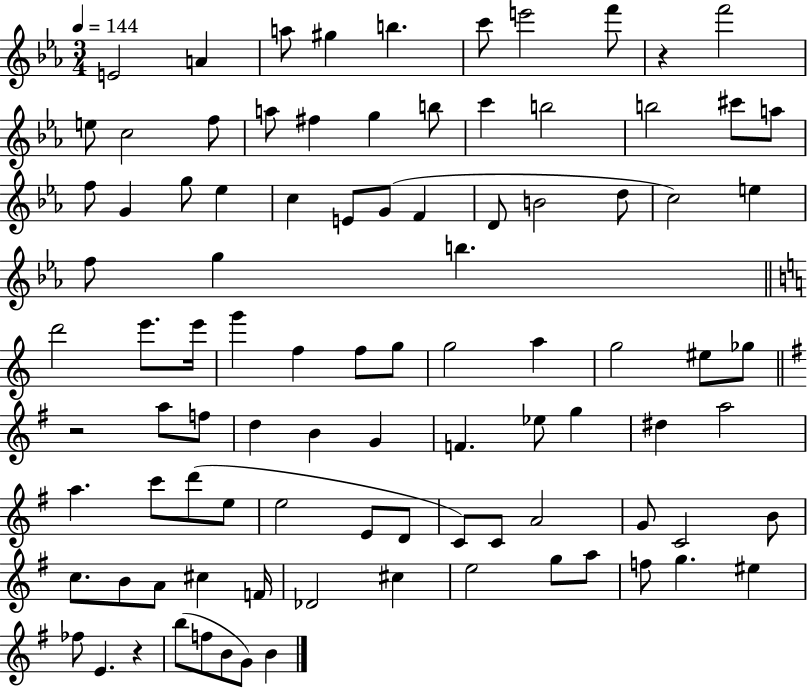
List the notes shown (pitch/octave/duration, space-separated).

E4/h A4/q A5/e G#5/q B5/q. C6/e E6/h F6/e R/q F6/h E5/e C5/h F5/e A5/e F#5/q G5/q B5/e C6/q B5/h B5/h C#6/e A5/e F5/e G4/q G5/e Eb5/q C5/q E4/e G4/e F4/q D4/e B4/h D5/e C5/h E5/q F5/e G5/q B5/q. D6/h E6/e. E6/s G6/q F5/q F5/e G5/e G5/h A5/q G5/h E#5/e Gb5/e R/h A5/e F5/e D5/q B4/q G4/q F4/q. Eb5/e G5/q D#5/q A5/h A5/q. C6/e D6/e E5/e E5/h E4/e D4/e C4/e C4/e A4/h G4/e C4/h B4/e C5/e. B4/e A4/e C#5/q F4/s Db4/h C#5/q E5/h G5/e A5/e F5/e G5/q. E#5/q Fb5/e E4/q. R/q B5/e F5/e B4/e G4/e B4/q